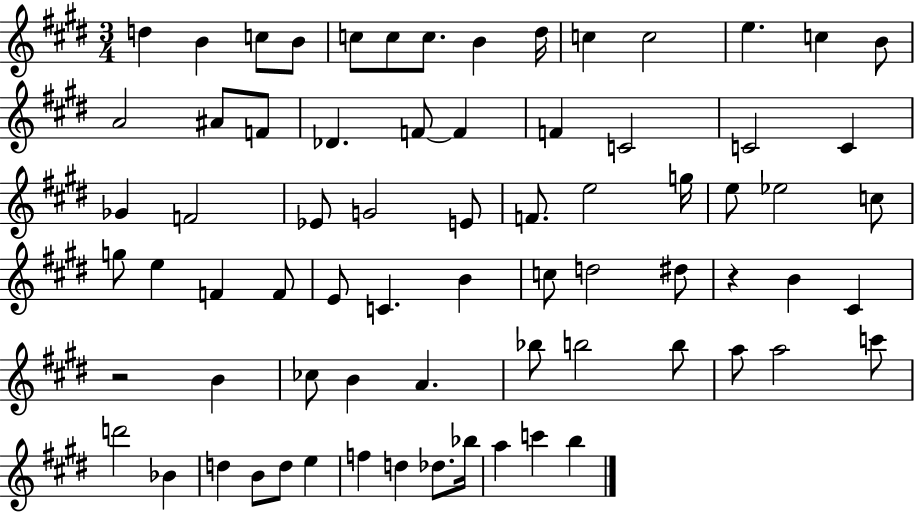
X:1
T:
M:3/4
L:1/8
K:E
=d2 B2 =c B | =c =c =c3/2 B2 d/2 | =c2 =c4 | e3 =c2 B |
A4 ^A =F | _D3 =F- =F2 | =F2 =C4 | =C4 =C2 |
_G2 =F4 | _E =G4 =E | =F3/2 e4 =g/2 | e _e4 =c |
=g e2 =F2 =F | E =C3 B2 | =c =d4 ^d | z2 B2 C2 |
z4 B2 | _c B2 A3 | _b =b4 =b | a a4 =c' |
=d'4 _B2 | =d2 B =d e2 | =f2 =d2 _d3/2 _b/2 | a2 =c'2 b2 |]